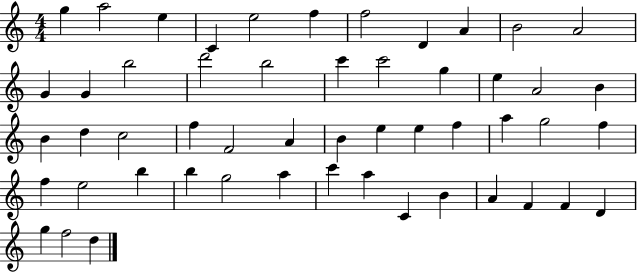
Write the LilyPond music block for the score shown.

{
  \clef treble
  \numericTimeSignature
  \time 4/4
  \key c \major
  g''4 a''2 e''4 | c'4 e''2 f''4 | f''2 d'4 a'4 | b'2 a'2 | \break g'4 g'4 b''2 | d'''2 b''2 | c'''4 c'''2 g''4 | e''4 a'2 b'4 | \break b'4 d''4 c''2 | f''4 f'2 a'4 | b'4 e''4 e''4 f''4 | a''4 g''2 f''4 | \break f''4 e''2 b''4 | b''4 g''2 a''4 | c'''4 a''4 c'4 b'4 | a'4 f'4 f'4 d'4 | \break g''4 f''2 d''4 | \bar "|."
}